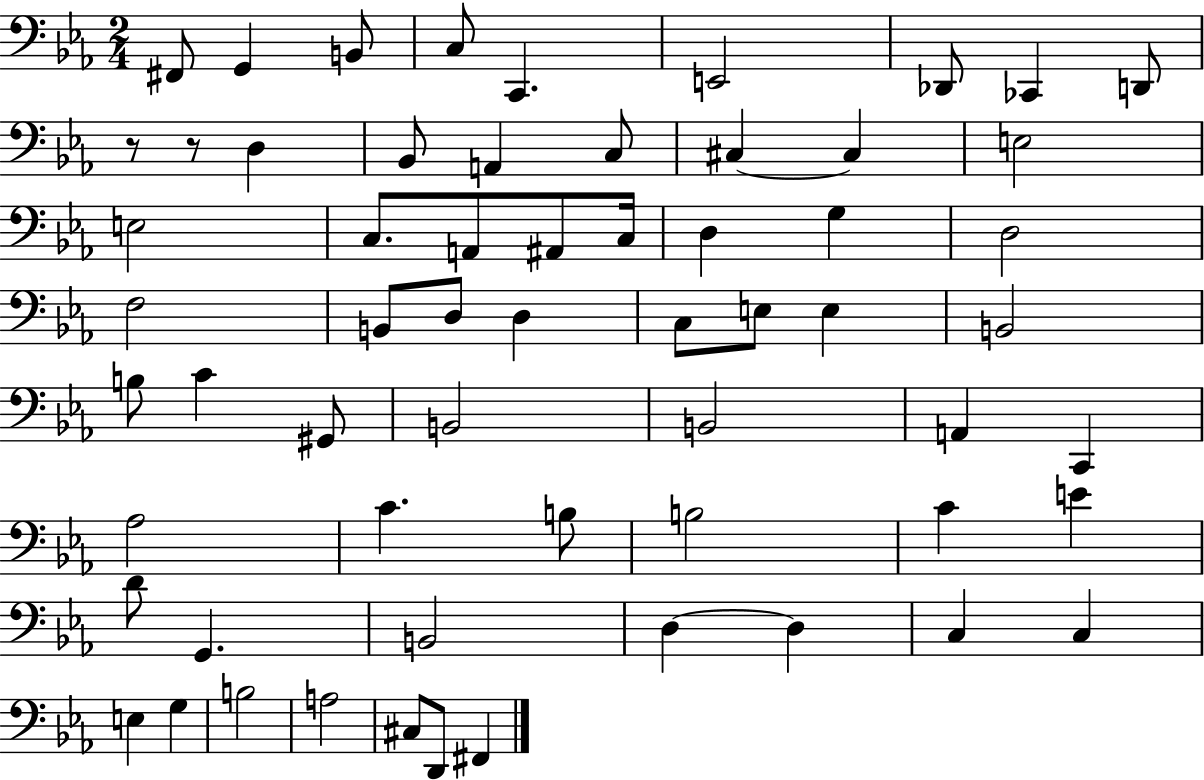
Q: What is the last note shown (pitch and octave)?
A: F#2